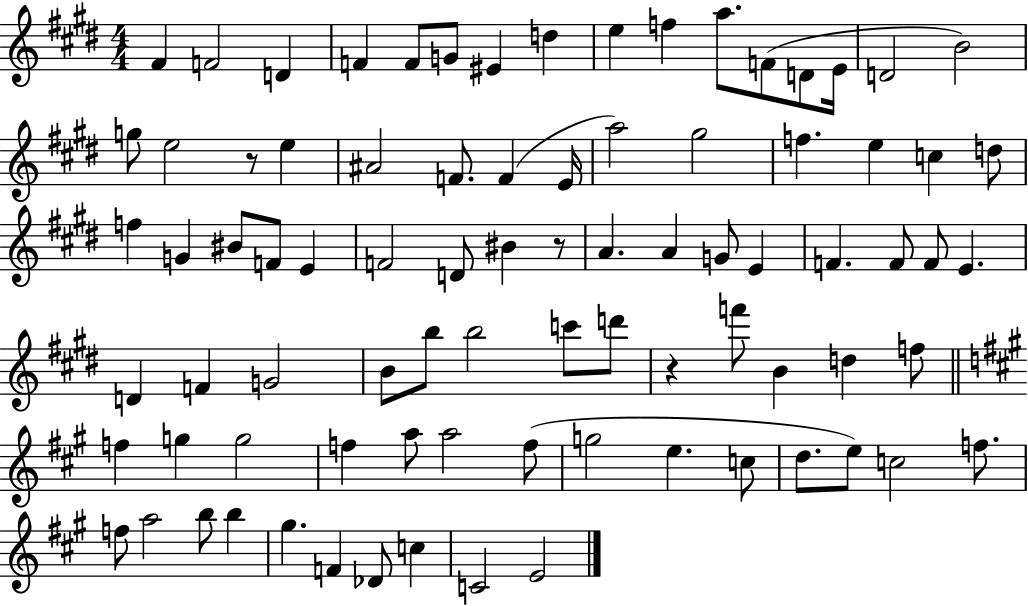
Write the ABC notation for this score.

X:1
T:
M:4/4
L:1/8
K:E
F2 =F4 =D2 | =F2 =F =G ^E2 =d2 | e2 =f2 a3/2 (=F =D E/2 | =D4 B4) |
=g e4 z e2 | ^A4 =F3/2 (=F2 E/2 | a4) g4 | =f3 e2 =c2 =d |
=f2 =G2 ^B =F E2 | =F4 =D ^B2 z | A3 A2 =G E2 | =F3 =F =F E3 |
=D2 =F2 =G4 | B b b4 =c' =d' | z2 =f' B2 =d2 =f ||
K:A
=f2 =g2 =g4 | =f2 a a4 (=f | =g4 e3 =c | d3/2 e) =c4 =f3/2 |
=f a4 b b2 | g3 =F2 _D =c2 | =C4 E4 |]